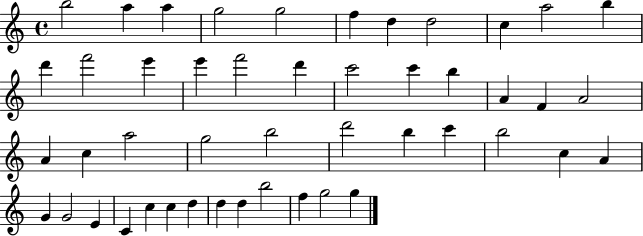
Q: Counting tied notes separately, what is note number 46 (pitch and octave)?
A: G5